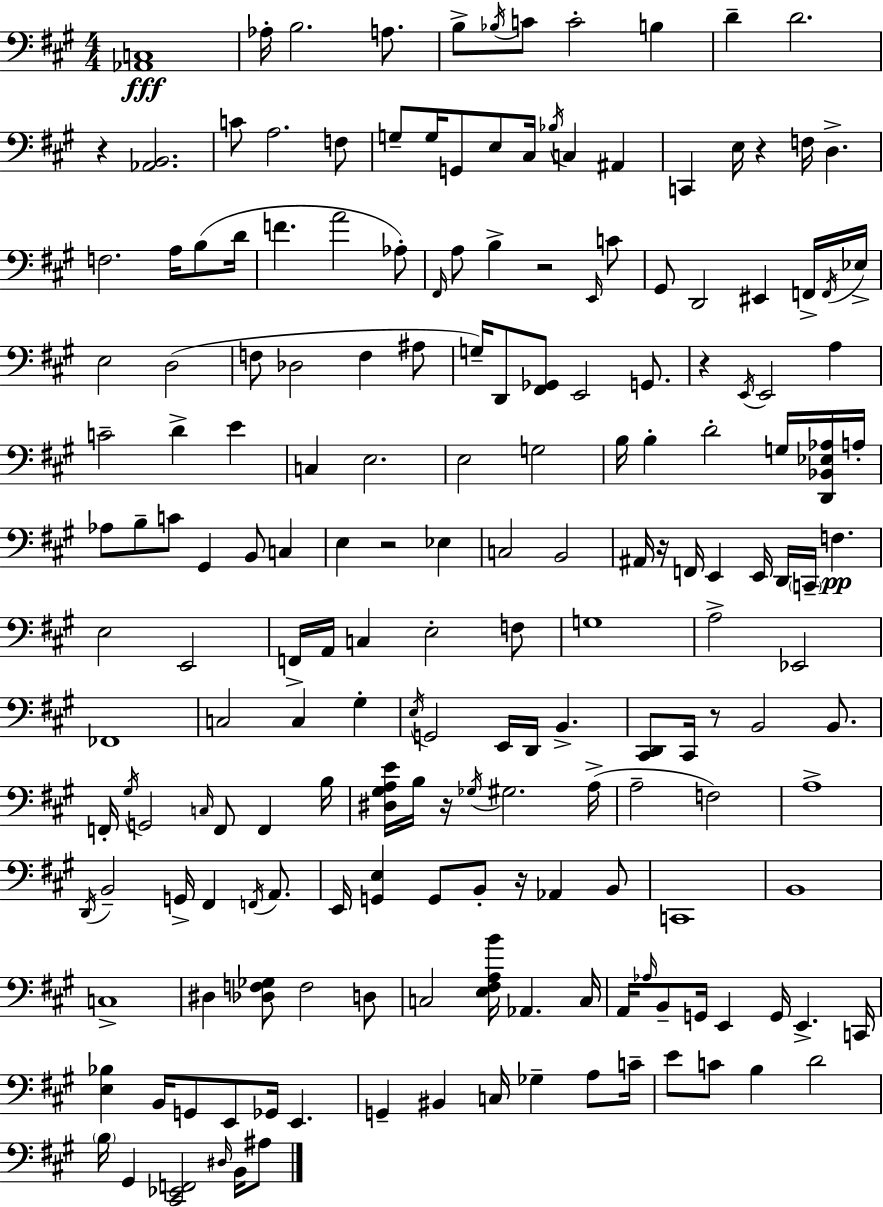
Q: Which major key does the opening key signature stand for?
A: A major